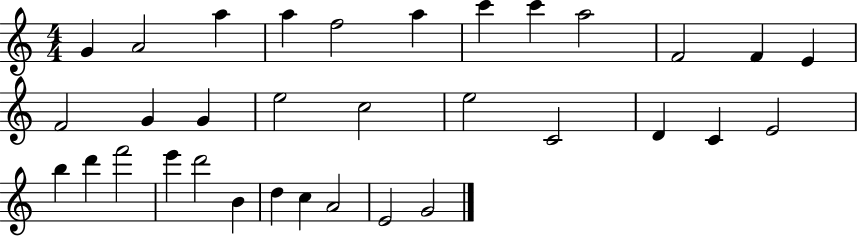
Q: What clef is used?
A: treble